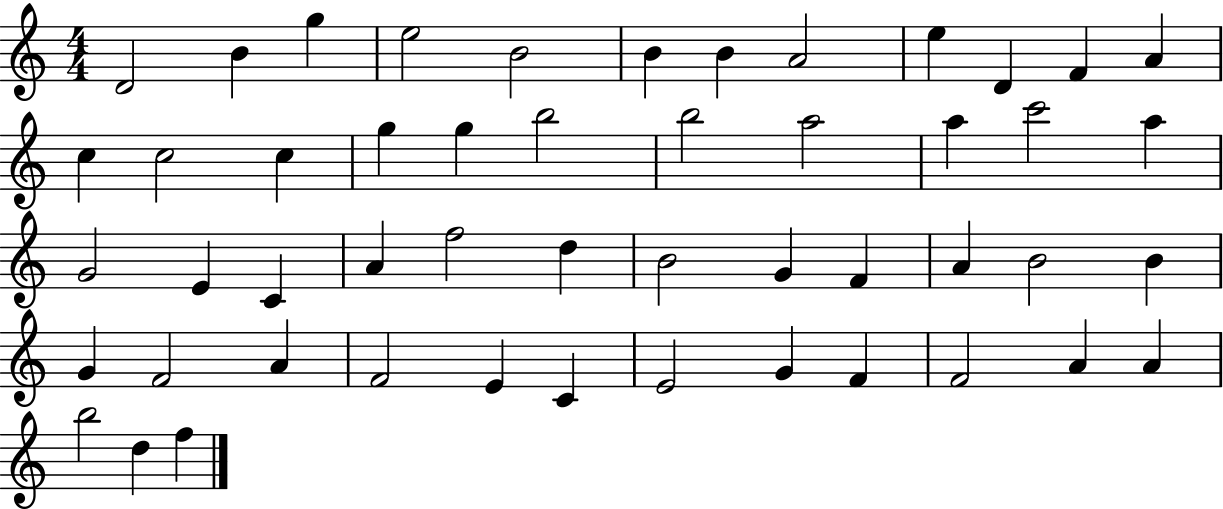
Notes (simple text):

D4/h B4/q G5/q E5/h B4/h B4/q B4/q A4/h E5/q D4/q F4/q A4/q C5/q C5/h C5/q G5/q G5/q B5/h B5/h A5/h A5/q C6/h A5/q G4/h E4/q C4/q A4/q F5/h D5/q B4/h G4/q F4/q A4/q B4/h B4/q G4/q F4/h A4/q F4/h E4/q C4/q E4/h G4/q F4/q F4/h A4/q A4/q B5/h D5/q F5/q